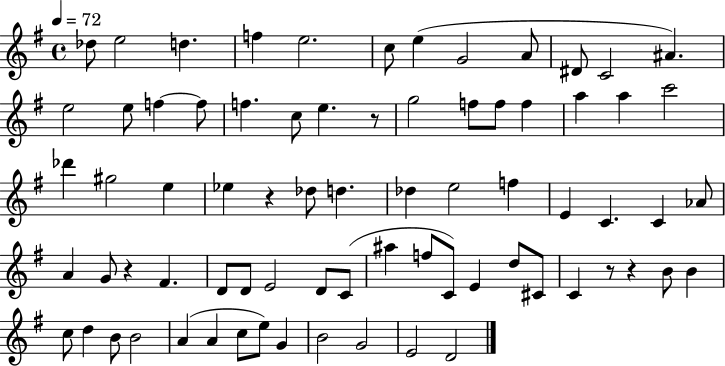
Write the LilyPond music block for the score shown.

{
  \clef treble
  \time 4/4
  \defaultTimeSignature
  \key g \major
  \tempo 4 = 72
  des''8 e''2 d''4. | f''4 e''2. | c''8 e''4( g'2 a'8 | dis'8 c'2 ais'4.) | \break e''2 e''8 f''4~ f''8 | f''4. c''8 e''4. r8 | g''2 f''8 f''8 f''4 | a''4 a''4 c'''2 | \break des'''4 gis''2 e''4 | ees''4 r4 des''8 d''4. | des''4 e''2 f''4 | e'4 c'4. c'4 aes'8 | \break a'4 g'8 r4 fis'4. | d'8 d'8 e'2 d'8 c'8( | ais''4 f''8 c'8) e'4 d''8 cis'8 | c'4 r8 r4 b'8 b'4 | \break c''8 d''4 b'8 b'2 | a'4( a'4 c''8 e''8) g'4 | b'2 g'2 | e'2 d'2 | \break \bar "|."
}